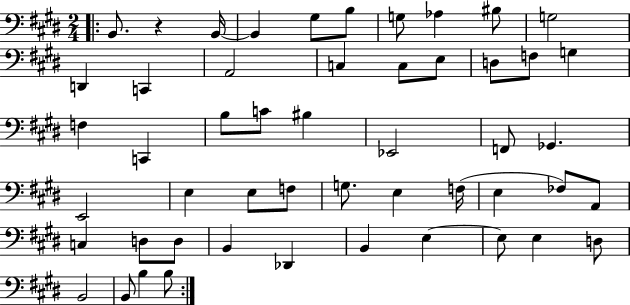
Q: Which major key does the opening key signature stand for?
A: E major